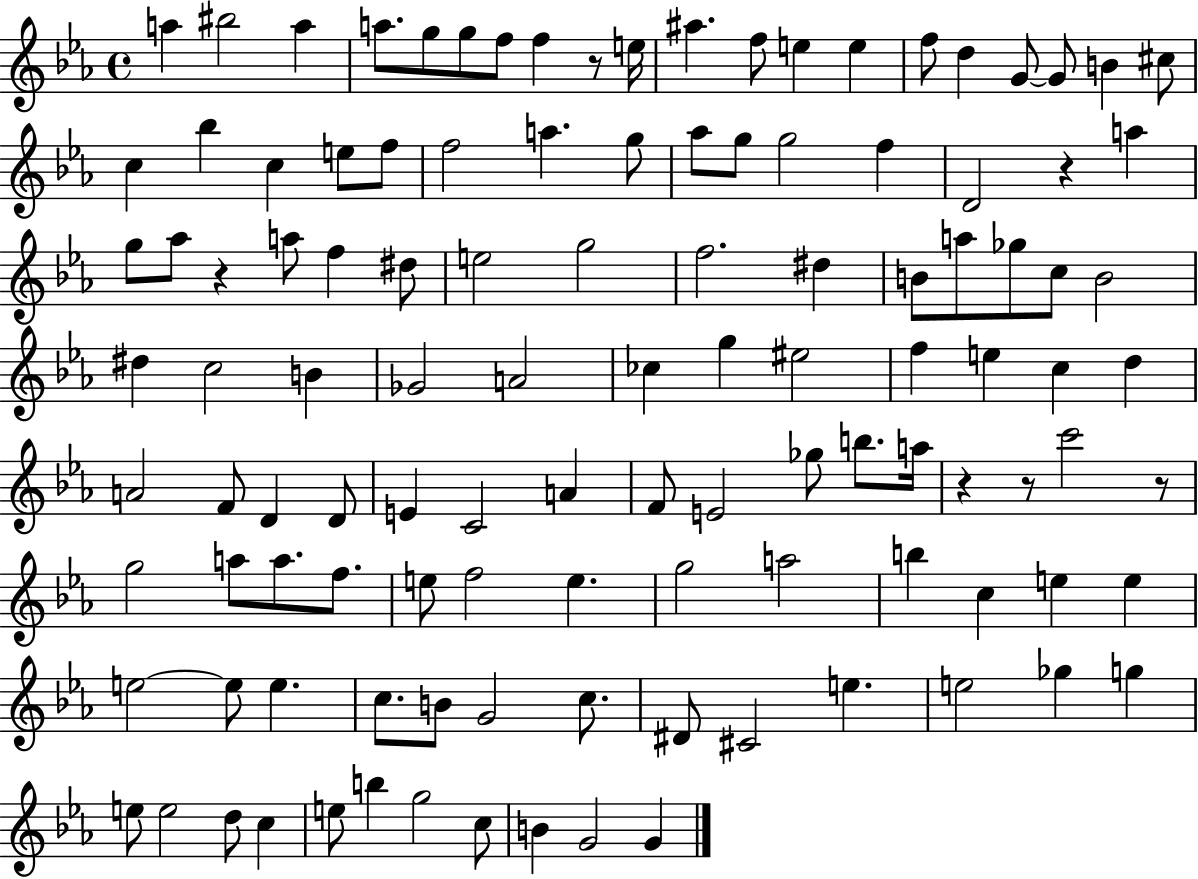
A5/q B#5/h A5/q A5/e. G5/e G5/e F5/e F5/q R/e E5/s A#5/q. F5/e E5/q E5/q F5/e D5/q G4/e G4/e B4/q C#5/e C5/q Bb5/q C5/q E5/e F5/e F5/h A5/q. G5/e Ab5/e G5/e G5/h F5/q D4/h R/q A5/q G5/e Ab5/e R/q A5/e F5/q D#5/e E5/h G5/h F5/h. D#5/q B4/e A5/e Gb5/e C5/e B4/h D#5/q C5/h B4/q Gb4/h A4/h Cb5/q G5/q E#5/h F5/q E5/q C5/q D5/q A4/h F4/e D4/q D4/e E4/q C4/h A4/q F4/e E4/h Gb5/e B5/e. A5/s R/q R/e C6/h R/e G5/h A5/e A5/e. F5/e. E5/e F5/h E5/q. G5/h A5/h B5/q C5/q E5/q E5/q E5/h E5/e E5/q. C5/e. B4/e G4/h C5/e. D#4/e C#4/h E5/q. E5/h Gb5/q G5/q E5/e E5/h D5/e C5/q E5/e B5/q G5/h C5/e B4/q G4/h G4/q